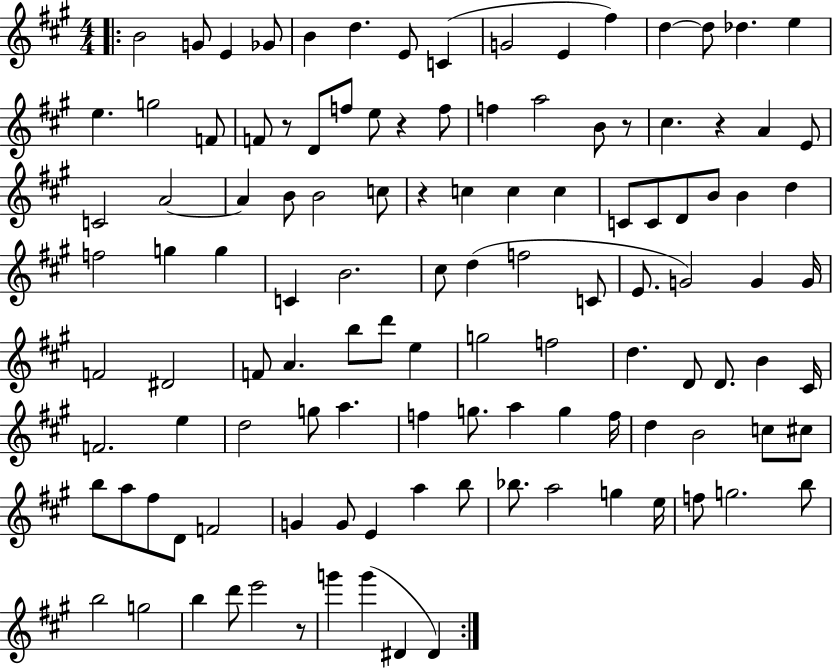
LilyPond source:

{
  \clef treble
  \numericTimeSignature
  \time 4/4
  \key a \major
  \repeat volta 2 { \bar ".|:" b'2 g'8 e'4 ges'8 | b'4 d''4. e'8 c'4( | g'2 e'4 fis''4) | d''4~ d''8 des''4. e''4 | \break e''4. g''2 f'8 | f'8 r8 d'8 f''8 e''8 r4 f''8 | f''4 a''2 b'8 r8 | cis''4. r4 a'4 e'8 | \break c'2 a'2~ | a'4 b'8 b'2 c''8 | r4 c''4 c''4 c''4 | c'8 c'8 d'8 b'8 b'4 d''4 | \break f''2 g''4 g''4 | c'4 b'2. | cis''8 d''4( f''2 c'8 | e'8. g'2) g'4 g'16 | \break f'2 dis'2 | f'8 a'4. b''8 d'''8 e''4 | g''2 f''2 | d''4. d'8 d'8. b'4 cis'16 | \break f'2. e''4 | d''2 g''8 a''4. | f''4 g''8. a''4 g''4 f''16 | d''4 b'2 c''8 cis''8 | \break b''8 a''8 fis''8 d'8 f'2 | g'4 g'8 e'4 a''4 b''8 | bes''8. a''2 g''4 e''16 | f''8 g''2. b''8 | \break b''2 g''2 | b''4 d'''8 e'''2 r8 | g'''4 g'''4( dis'4 dis'4) | }
}